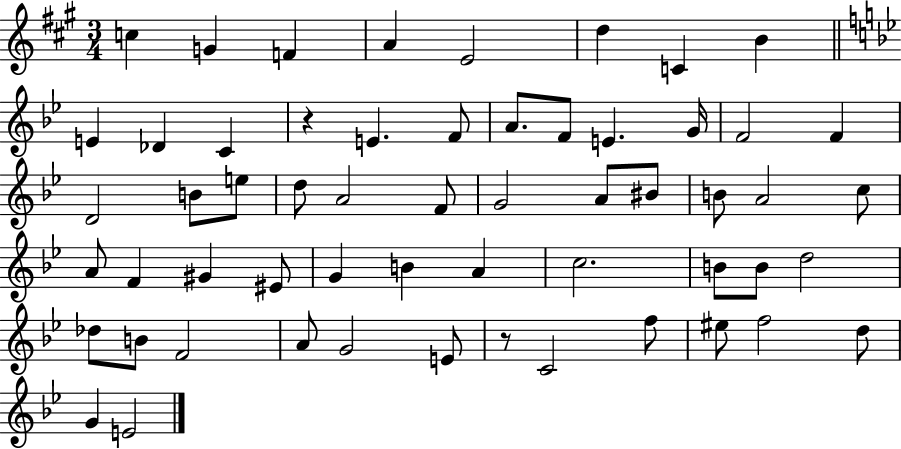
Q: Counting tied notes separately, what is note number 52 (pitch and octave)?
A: F5